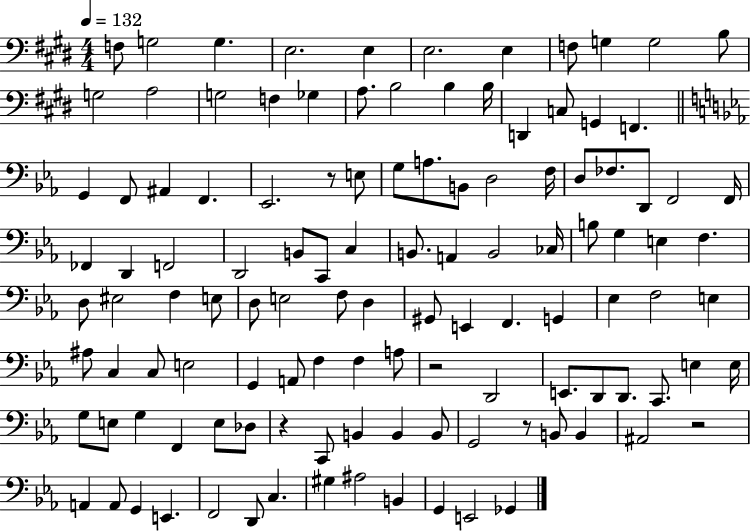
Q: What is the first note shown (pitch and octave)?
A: F3